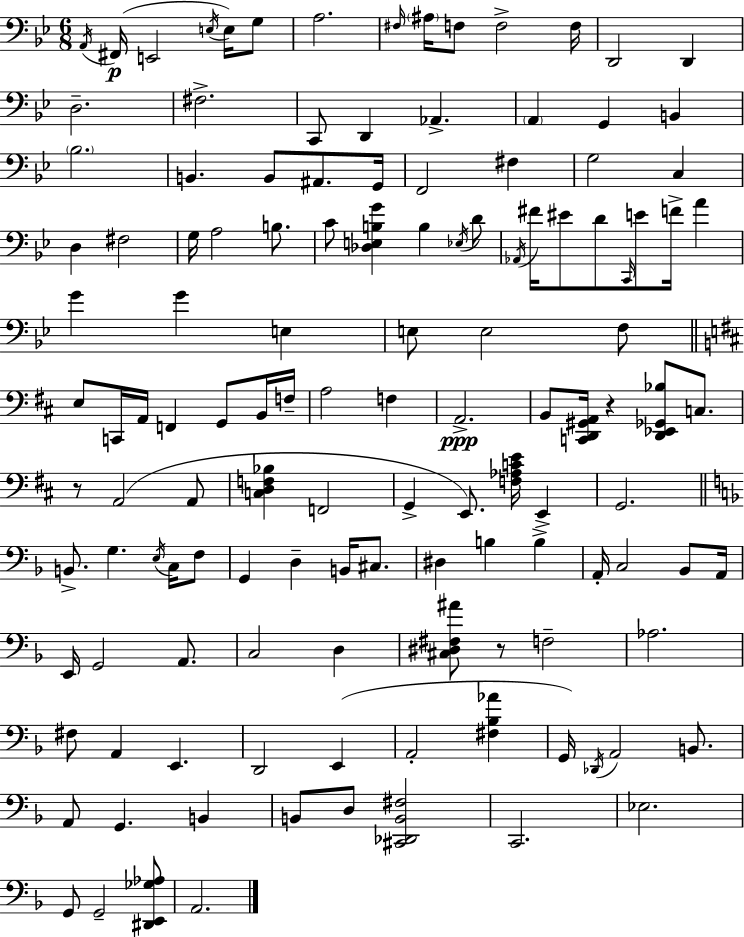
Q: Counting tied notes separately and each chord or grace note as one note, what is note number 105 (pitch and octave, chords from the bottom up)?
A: E2